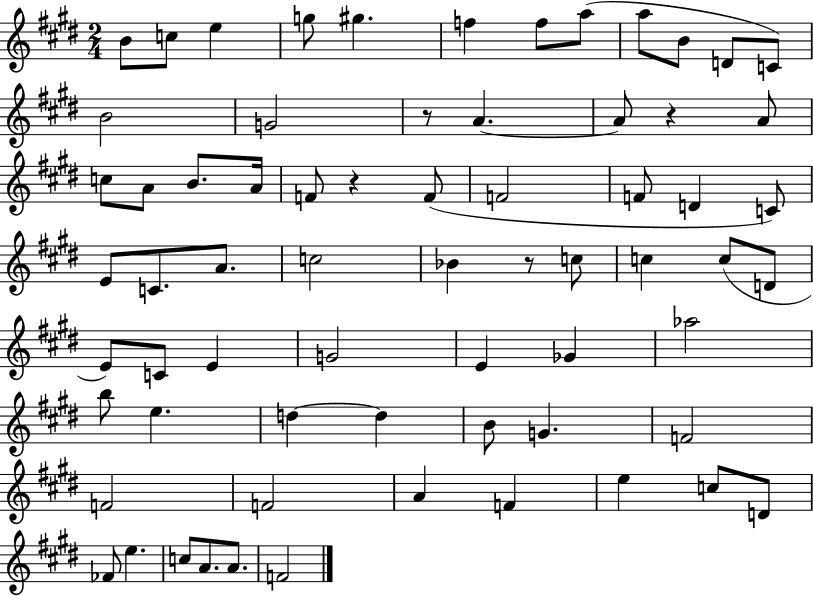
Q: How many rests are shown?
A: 4